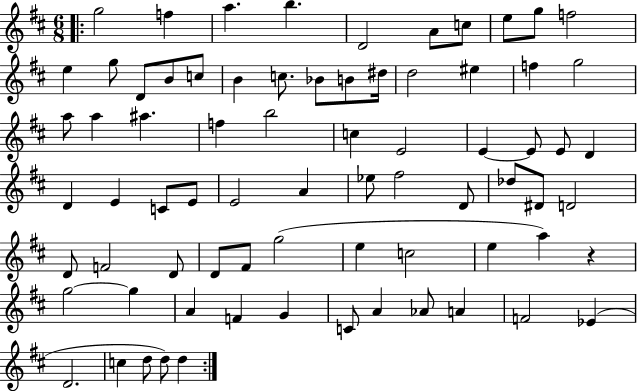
{
  \clef treble
  \numericTimeSignature
  \time 6/8
  \key d \major
  \repeat volta 2 { \bar ".|:" g''2 f''4 | a''4. b''4. | d'2 a'8 c''8 | e''8 g''8 f''2 | \break e''4 g''8 d'8 b'8 c''8 | b'4 c''8. bes'8 b'8 dis''16 | d''2 eis''4 | f''4 g''2 | \break a''8 a''4 ais''4. | f''4 b''2 | c''4 e'2 | e'4~ e'8 e'8 d'4 | \break d'4 e'4 c'8 e'8 | e'2 a'4 | ees''8 fis''2 d'8 | des''8 dis'8 d'2 | \break d'8 f'2 d'8 | d'8 fis'8 g''2( | e''4 c''2 | e''4 a''4) r4 | \break g''2~ g''4 | a'4 f'4 g'4 | c'8 a'4 aes'8 a'4 | f'2 ees'4( | \break d'2. | c''4 d''8 d''8) d''4 | }
}